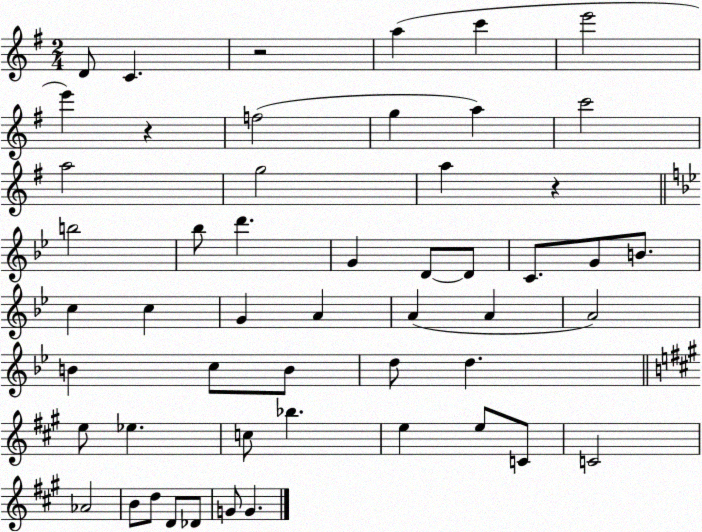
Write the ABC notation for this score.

X:1
T:
M:2/4
L:1/8
K:G
D C3 | z4 | (a2 c'2 | e'4 |
e'2) z2 | (=f4 | g2 a2) | c'4 |
a4 | g4 | a2 z2 ||
K:Bb
=b4 | b d'3 | G2 D- D | C3/2 G =B3/2 |
c2 c2 | G2 A2 | (A2 A2 | A4) |
=B2 c =B | d d3 ||
K:A
e _e3 | =c _b3 | e2 e =C | =C4 |
_A4 | B d D _D | =G =G3 |]